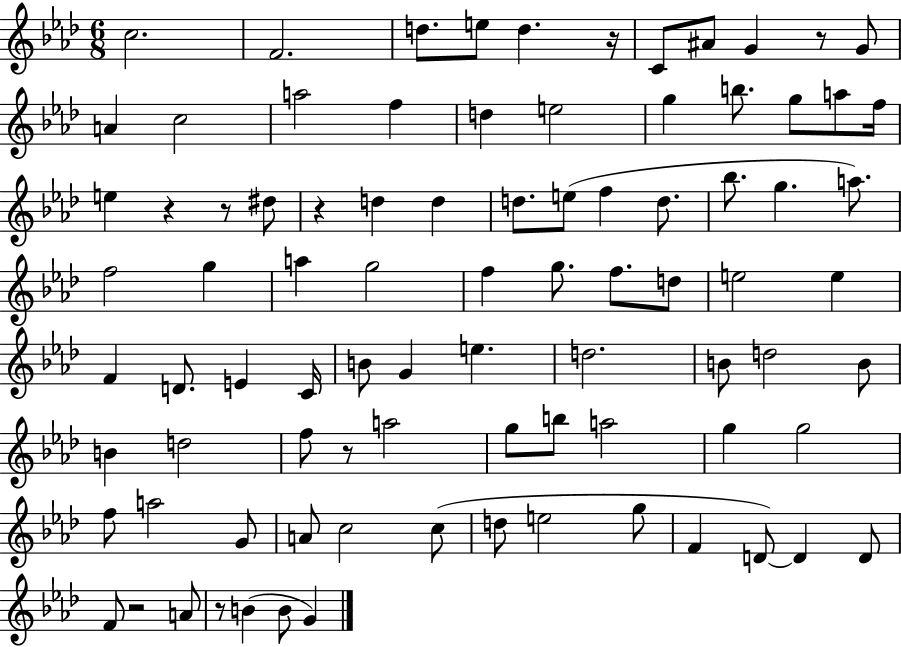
C5/h. F4/h. D5/e. E5/e D5/q. R/s C4/e A#4/e G4/q R/e G4/e A4/q C5/h A5/h F5/q D5/q E5/h G5/q B5/e. G5/e A5/e F5/s E5/q R/q R/e D#5/e R/q D5/q D5/q D5/e. E5/e F5/q D5/e. Bb5/e. G5/q. A5/e. F5/h G5/q A5/q G5/h F5/q G5/e. F5/e. D5/e E5/h E5/q F4/q D4/e. E4/q C4/s B4/e G4/q E5/q. D5/h. B4/e D5/h B4/e B4/q D5/h F5/e R/e A5/h G5/e B5/e A5/h G5/q G5/h F5/e A5/h G4/e A4/e C5/h C5/e D5/e E5/h G5/e F4/q D4/e D4/q D4/e F4/e R/h A4/e R/e B4/q B4/e G4/q